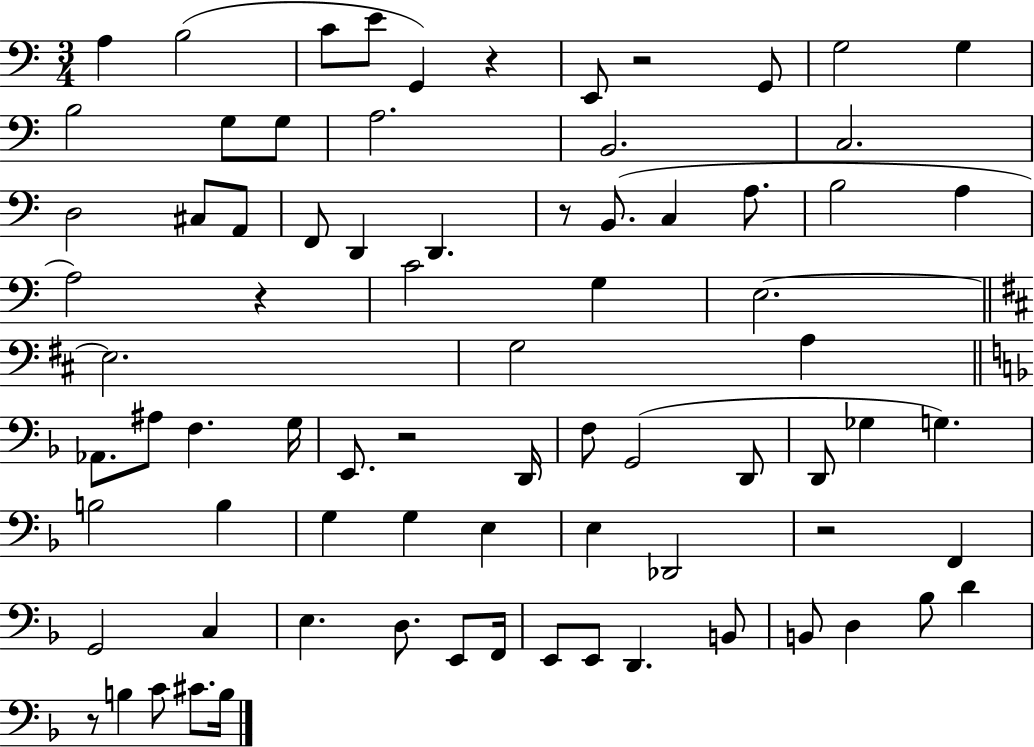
{
  \clef bass
  \numericTimeSignature
  \time 3/4
  \key c \major
  a4 b2( | c'8 e'8 g,4) r4 | e,8 r2 g,8 | g2 g4 | \break b2 g8 g8 | a2. | b,2. | c2. | \break d2 cis8 a,8 | f,8 d,4 d,4. | r8 b,8.( c4 a8. | b2 a4 | \break a2) r4 | c'2 g4 | e2.~ | \bar "||" \break \key d \major e2. | g2 a4 | \bar "||" \break \key f \major aes,8. ais8 f4. g16 | e,8. r2 d,16 | f8 g,2( d,8 | d,8 ges4 g4.) | \break b2 b4 | g4 g4 e4 | e4 des,2 | r2 f,4 | \break g,2 c4 | e4. d8. e,8 f,16 | e,8 e,8 d,4. b,8 | b,8 d4 bes8 d'4 | \break r8 b4 c'8 cis'8. b16 | \bar "|."
}